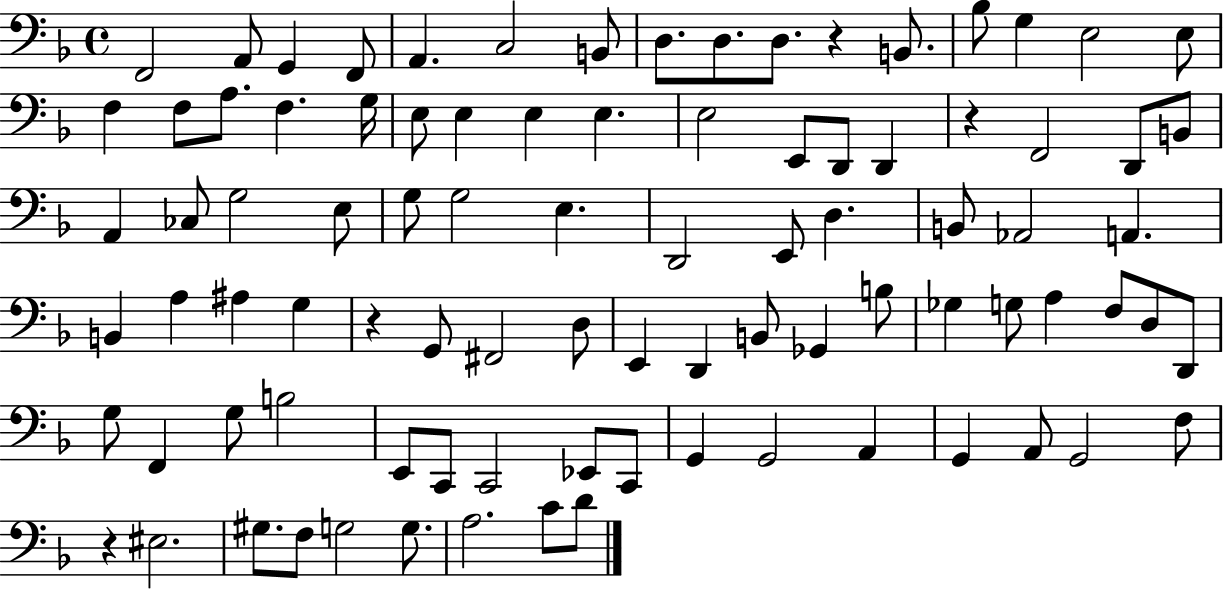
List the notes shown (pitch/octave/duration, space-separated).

F2/h A2/e G2/q F2/e A2/q. C3/h B2/e D3/e. D3/e. D3/e. R/q B2/e. Bb3/e G3/q E3/h E3/e F3/q F3/e A3/e. F3/q. G3/s E3/e E3/q E3/q E3/q. E3/h E2/e D2/e D2/q R/q F2/h D2/e B2/e A2/q Cb3/e G3/h E3/e G3/e G3/h E3/q. D2/h E2/e D3/q. B2/e Ab2/h A2/q. B2/q A3/q A#3/q G3/q R/q G2/e F#2/h D3/e E2/q D2/q B2/e Gb2/q B3/e Gb3/q G3/e A3/q F3/e D3/e D2/e G3/e F2/q G3/e B3/h E2/e C2/e C2/h Eb2/e C2/e G2/q G2/h A2/q G2/q A2/e G2/h F3/e R/q E#3/h. G#3/e. F3/e G3/h G3/e. A3/h. C4/e D4/e